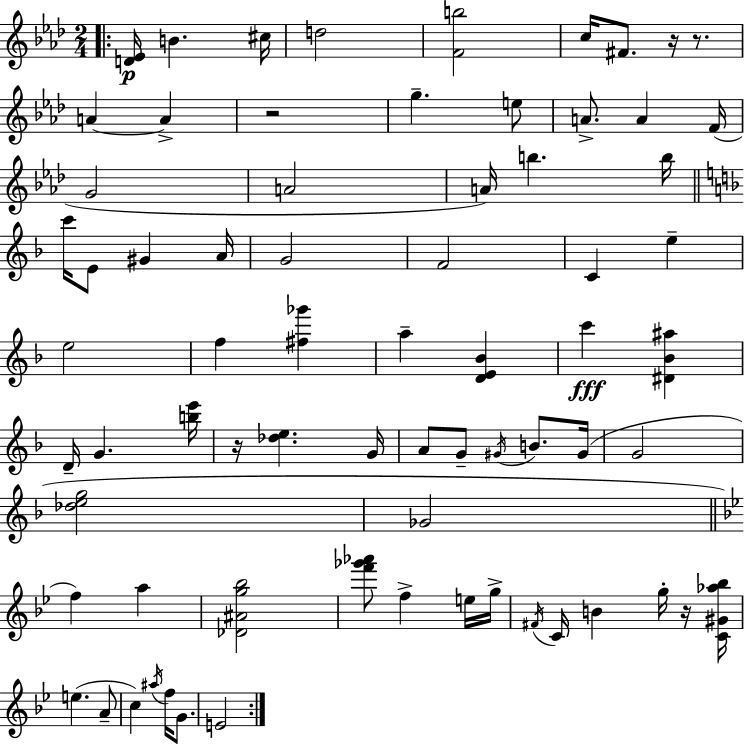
[D4,Eb4]/s B4/q. C#5/s D5/h [F4,B5]/h C5/s F#4/e. R/s R/e. A4/q A4/q R/h G5/q. E5/e A4/e. A4/q F4/s G4/h A4/h A4/s B5/q. B5/s C6/s E4/e G#4/q A4/s G4/h F4/h C4/q E5/q E5/h F5/q [F#5,Gb6]/q A5/q [D4,E4,Bb4]/q C6/q [D#4,Bb4,A#5]/q D4/s G4/q. [B5,E6]/s R/s [Db5,E5]/q. G4/s A4/e G4/e {G#4/s} B4/e. G#4/s G4/h [Db5,E5,G5]/h Gb4/h F5/q A5/q [Db4,A#4,G5,Bb5]/h [F6,Gb6,Ab6]/e F5/q E5/s G5/s {F#4/s} C4/s B4/q G5/s R/s [C4,G#4,Ab5,Bb5]/s E5/q. A4/e C5/q {A#5/s} F5/s G4/e. E4/h